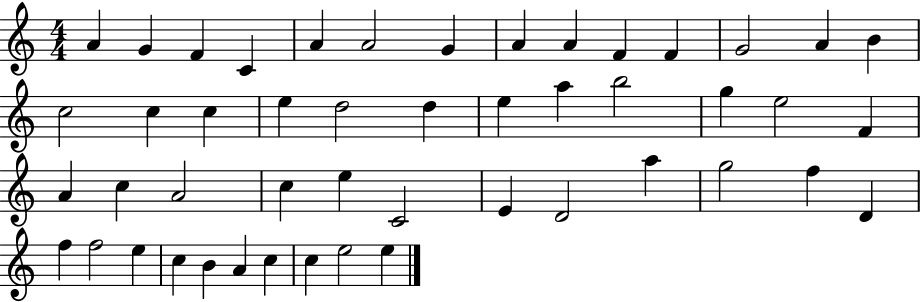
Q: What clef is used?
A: treble